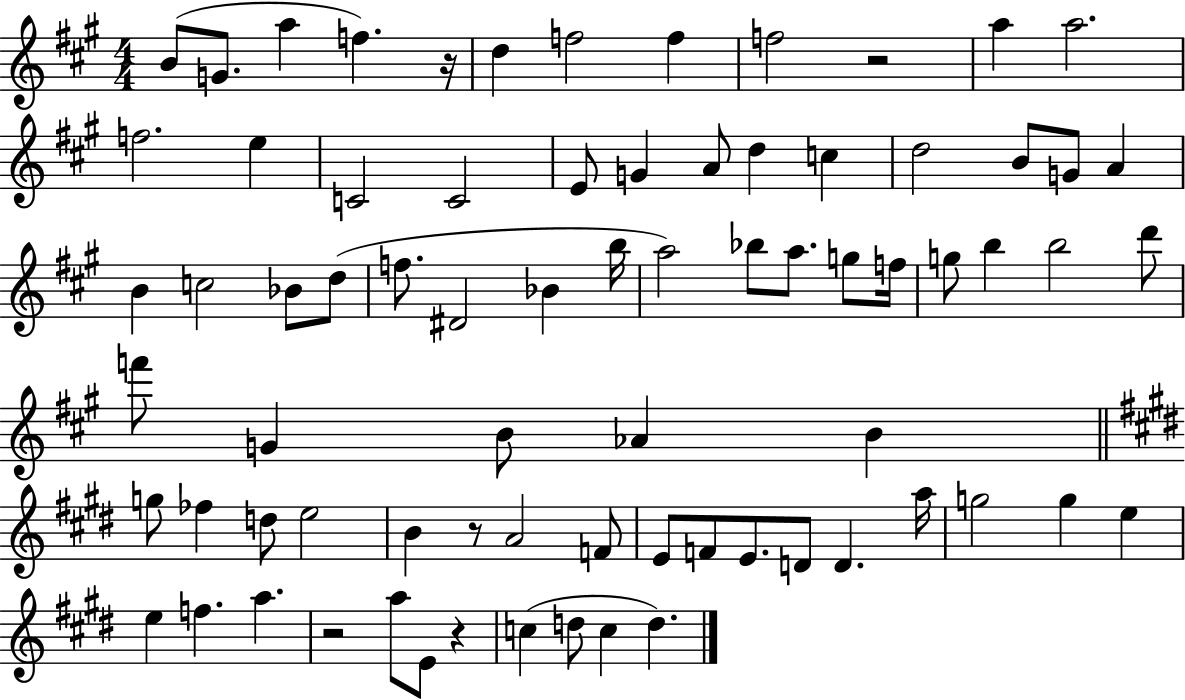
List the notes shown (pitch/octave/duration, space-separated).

B4/e G4/e. A5/q F5/q. R/s D5/q F5/h F5/q F5/h R/h A5/q A5/h. F5/h. E5/q C4/h C4/h E4/e G4/q A4/e D5/q C5/q D5/h B4/e G4/e A4/q B4/q C5/h Bb4/e D5/e F5/e. D#4/h Bb4/q B5/s A5/h Bb5/e A5/e. G5/e F5/s G5/e B5/q B5/h D6/e F6/e G4/q B4/e Ab4/q B4/q G5/e Fb5/q D5/e E5/h B4/q R/e A4/h F4/e E4/e F4/e E4/e. D4/e D4/q. A5/s G5/h G5/q E5/q E5/q F5/q. A5/q. R/h A5/e E4/e R/q C5/q D5/e C5/q D5/q.